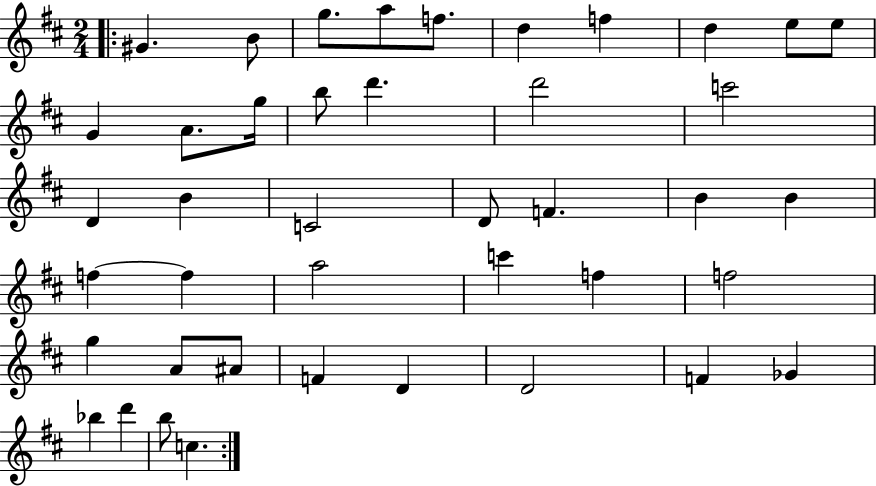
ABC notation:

X:1
T:
M:2/4
L:1/8
K:D
|: ^G3 B | g3/2 a =f3/2 | d2 =f2 | d2 e e |
G2 A3/2 g/2 | b d'3 | d'4 | =c'4 |
D2 B2 | =C4 | D =F3 | B2 B2 |
=f2- =f2 | a4 | =c'2 =f2 | =f4 |
g2 A ^A | =F2 D2 | D4 | =F2 _G2 |
_b2 d'2 | b =c3 :|